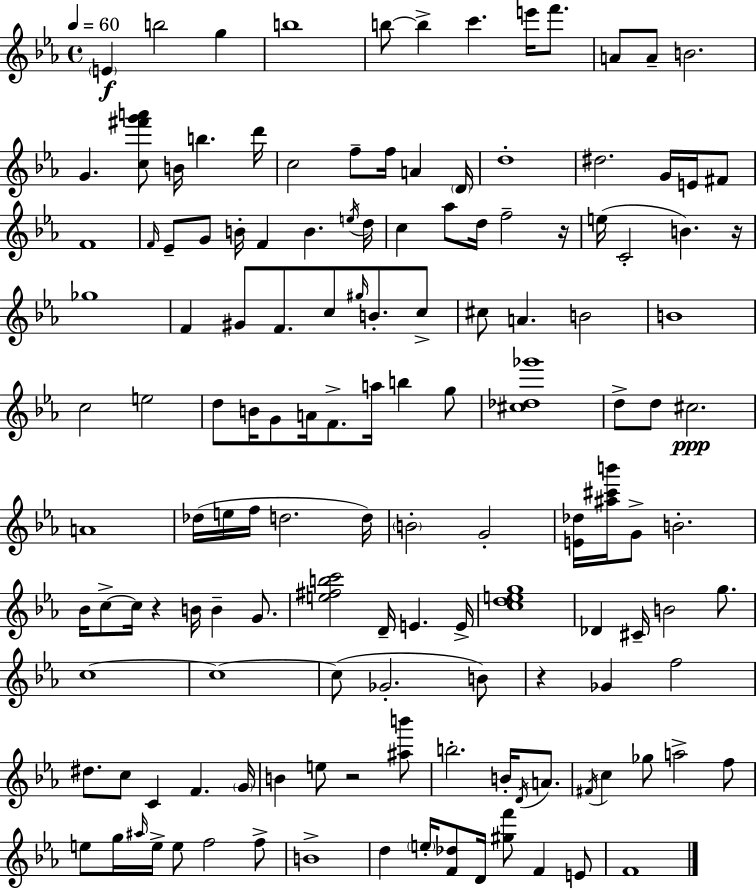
E4/q B5/h G5/q B5/w B5/e B5/q C6/q. E6/s F6/e. A4/e A4/e B4/h. G4/q. [C5,F#6,G6,A6]/e B4/s B5/q. D6/s C5/h F5/e F5/s A4/q D4/s D5/w D#5/h. G4/s E4/s F#4/e F4/w {F4/s} Eb4/e G4/e B4/s F4/q B4/q. {E5/s} D5/s C5/q Ab5/e D5/s F5/h R/s E5/s C4/h B4/q. R/s Gb5/w F4/q G#4/e F4/e. C5/e {G#5/s} B4/e. C5/e C#5/e A4/q. B4/h B4/w C5/h E5/h D5/e B4/s G4/e A4/s F4/e. A5/s B5/q G5/e [C#5,Db5,Gb6]/w D5/e D5/e C#5/h. A4/w Db5/s E5/s F5/s D5/h. D5/s B4/h G4/h [E4,Db5]/s [A#5,C#6,B6]/s G4/e B4/h. Bb4/s C5/e C5/s R/q B4/s B4/q G4/e. [E5,F#5,B5,C6]/h D4/s E4/q. E4/s [C5,D5,E5,G5]/w Db4/q C#4/s B4/h G5/e. C5/w C5/w C5/e Gb4/h. B4/e R/q Gb4/q F5/h D#5/e. C5/e C4/q F4/q. G4/s B4/q E5/e R/h [A#5,B6]/e B5/h. B4/s {D4/s} A4/e. {F#4/s} C5/q Gb5/e A5/h F5/e E5/e G5/s {A#5/s} E5/s E5/e F5/h F5/e B4/w D5/q E5/s [F4,Db5]/e D4/s [G#5,F6]/e F4/q E4/e F4/w